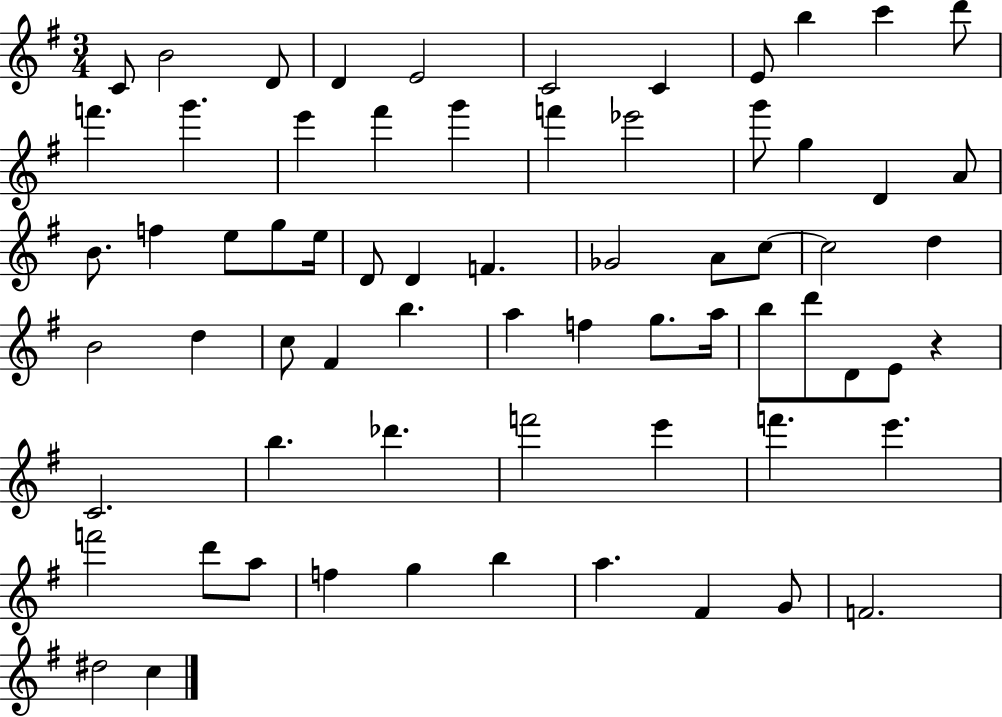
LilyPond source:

{
  \clef treble
  \numericTimeSignature
  \time 3/4
  \key g \major
  c'8 b'2 d'8 | d'4 e'2 | c'2 c'4 | e'8 b''4 c'''4 d'''8 | \break f'''4. g'''4. | e'''4 fis'''4 g'''4 | f'''4 ees'''2 | g'''8 g''4 d'4 a'8 | \break b'8. f''4 e''8 g''8 e''16 | d'8 d'4 f'4. | ges'2 a'8 c''8~ | c''2 d''4 | \break b'2 d''4 | c''8 fis'4 b''4. | a''4 f''4 g''8. a''16 | b''8 d'''8 d'8 e'8 r4 | \break c'2. | b''4. des'''4. | f'''2 e'''4 | f'''4. e'''4. | \break f'''2 d'''8 a''8 | f''4 g''4 b''4 | a''4. fis'4 g'8 | f'2. | \break dis''2 c''4 | \bar "|."
}